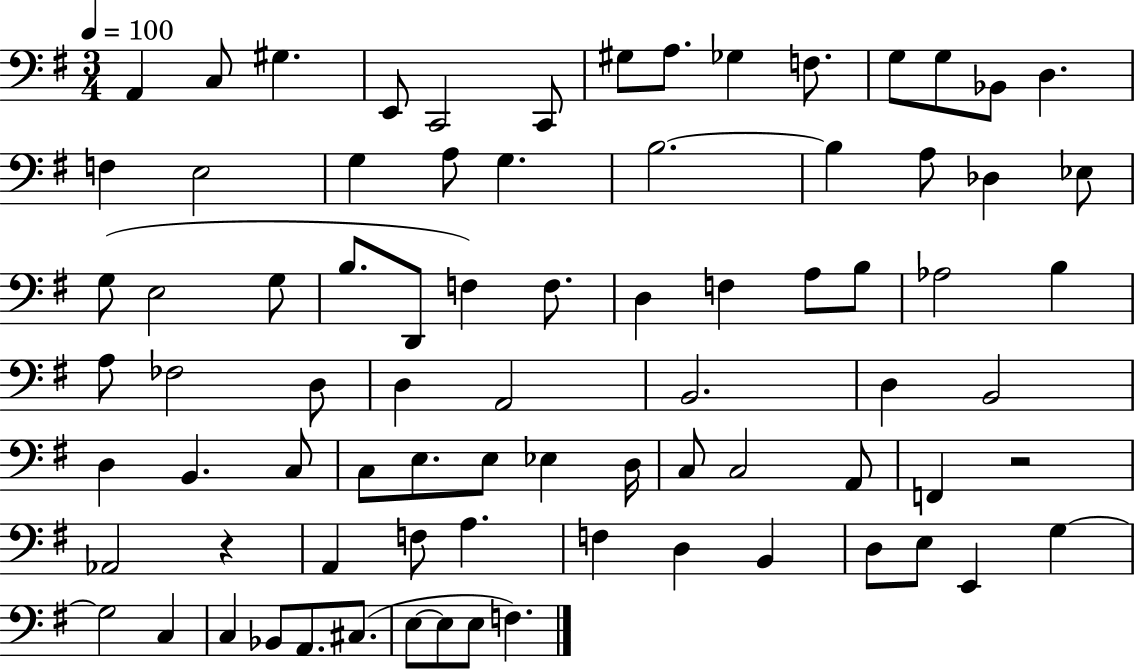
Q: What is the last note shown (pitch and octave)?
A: F3